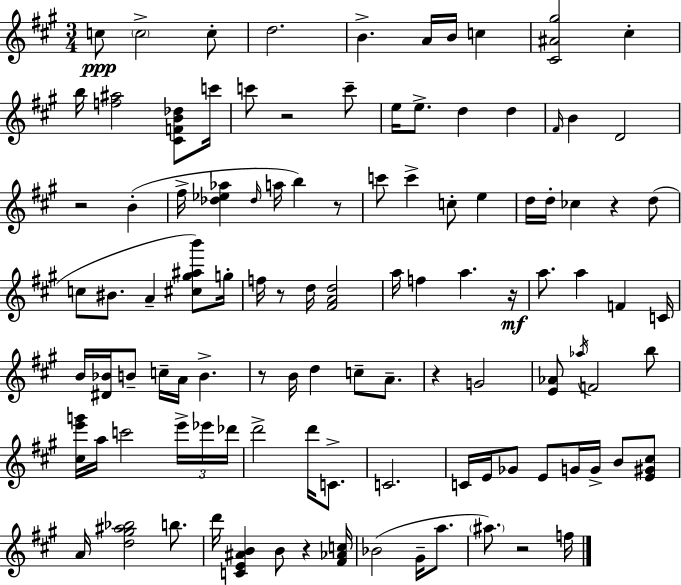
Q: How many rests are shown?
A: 10